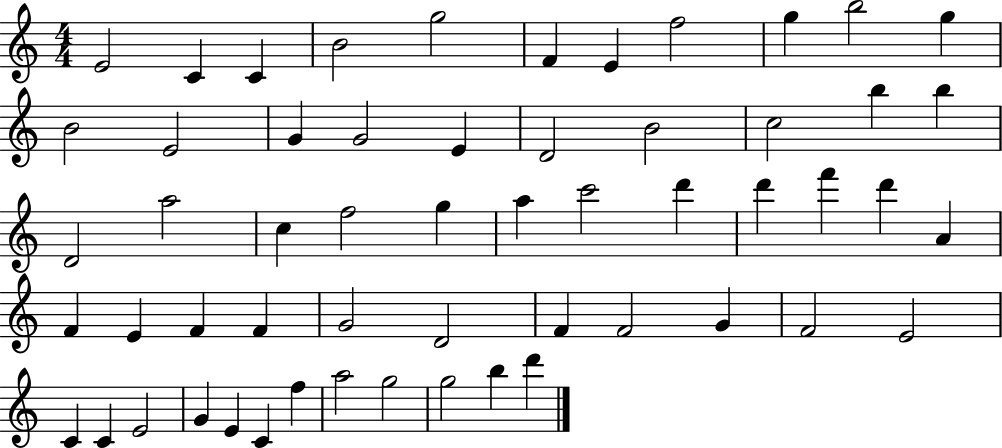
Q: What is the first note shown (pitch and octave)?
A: E4